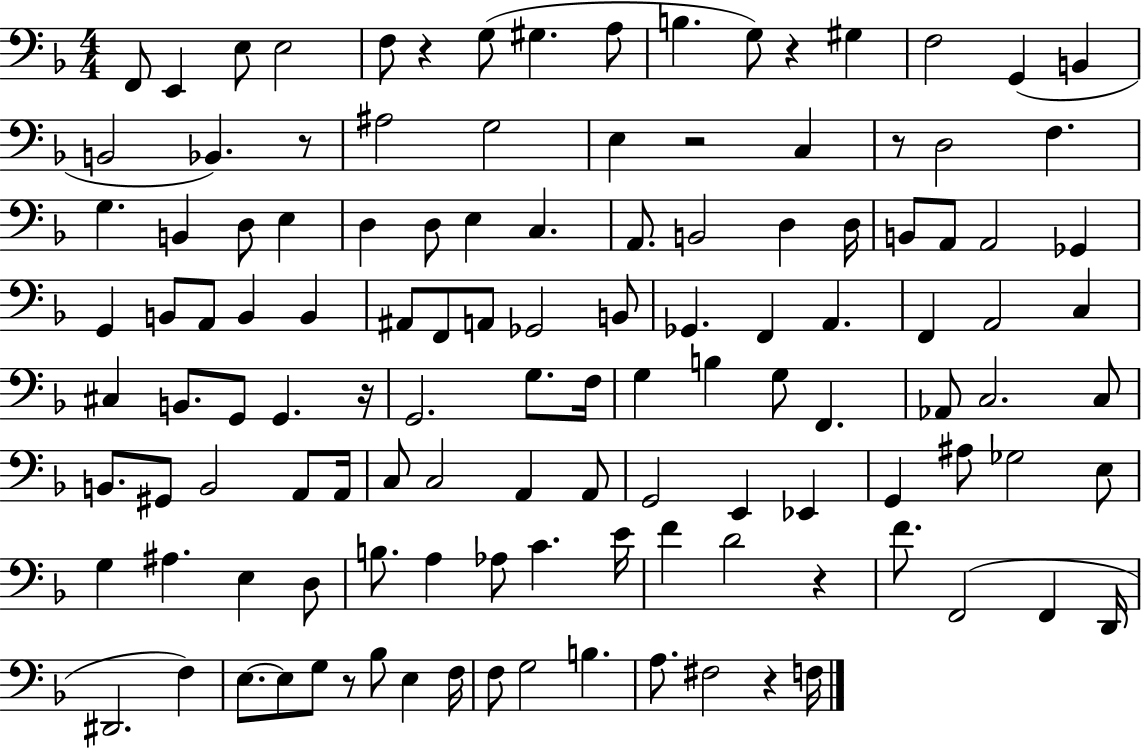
{
  \clef bass
  \numericTimeSignature
  \time 4/4
  \key f \major
  f,8 e,4 e8 e2 | f8 r4 g8( gis4. a8 | b4. g8) r4 gis4 | f2 g,4( b,4 | \break b,2 bes,4.) r8 | ais2 g2 | e4 r2 c4 | r8 d2 f4. | \break g4. b,4 d8 e4 | d4 d8 e4 c4. | a,8. b,2 d4 d16 | b,8 a,8 a,2 ges,4 | \break g,4 b,8 a,8 b,4 b,4 | ais,8 f,8 a,8 ges,2 b,8 | ges,4. f,4 a,4. | f,4 a,2 c4 | \break cis4 b,8. g,8 g,4. r16 | g,2. g8. f16 | g4 b4 g8 f,4. | aes,8 c2. c8 | \break b,8. gis,8 b,2 a,8 a,16 | c8 c2 a,4 a,8 | g,2 e,4 ees,4 | g,4 ais8 ges2 e8 | \break g4 ais4. e4 d8 | b8. a4 aes8 c'4. e'16 | f'4 d'2 r4 | f'8. f,2( f,4 d,16 | \break dis,2. f4) | e8.~ e8 g8 r8 bes8 e4 f16 | f8 g2 b4. | a8. fis2 r4 f16 | \break \bar "|."
}